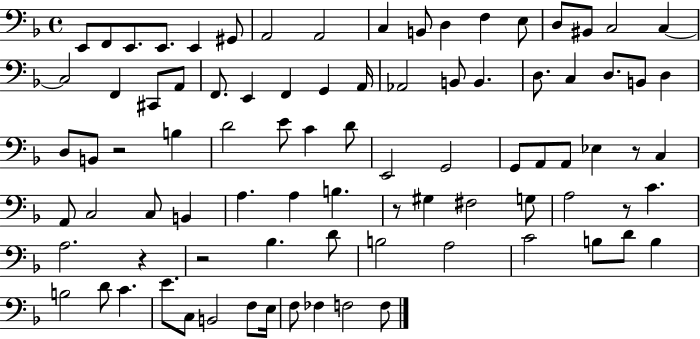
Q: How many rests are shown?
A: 6